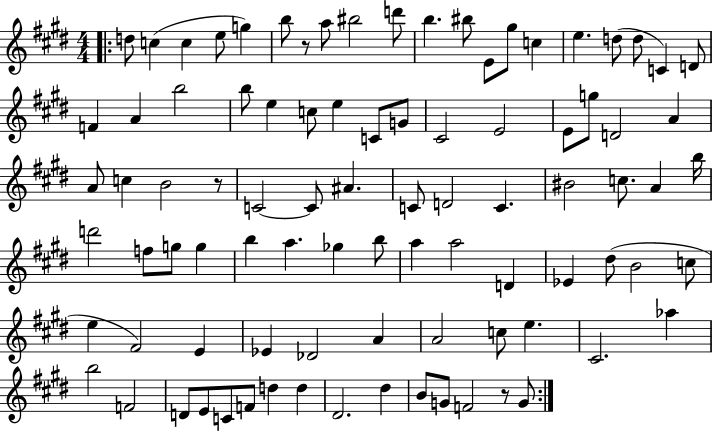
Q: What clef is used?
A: treble